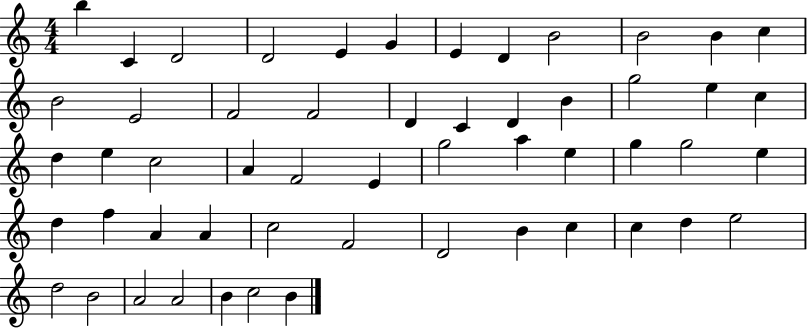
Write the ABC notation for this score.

X:1
T:
M:4/4
L:1/8
K:C
b2 C2 D4 | D4 E2 G2 | E2 D2 B4 | B4 B2 c2 |
B4 E4 | F4 F4 | D2 C2 D2 B2 | g4 e2 c2 |
d2 e2 c4 | A2 F4 E2 | g4 a2 e2 | g2 g4 e2 |
d2 f2 A2 A2 | c4 F4 | D4 B2 c2 | c2 d2 e4 |
d4 B4 | A4 A4 | B2 c4 B2 |]